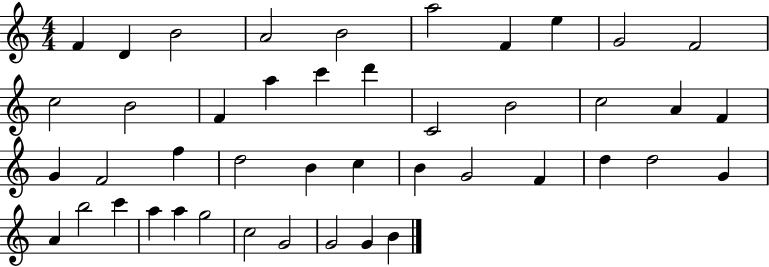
X:1
T:
M:4/4
L:1/8
K:C
F2 D2 B4 | A4 B4 | a4 F2 e2 | G4 F4 |
c4 B4 | F2 a2 c'2 d'2 | C4 B4 | c4 A2 F2 |
G2 F4 f2 | d4 B2 c2 | B2 G4 F2 | d2 d4 G2 |
A2 b4 c'2 | a2 a2 g4 | c4 G4 | G4 G2 B2 |]